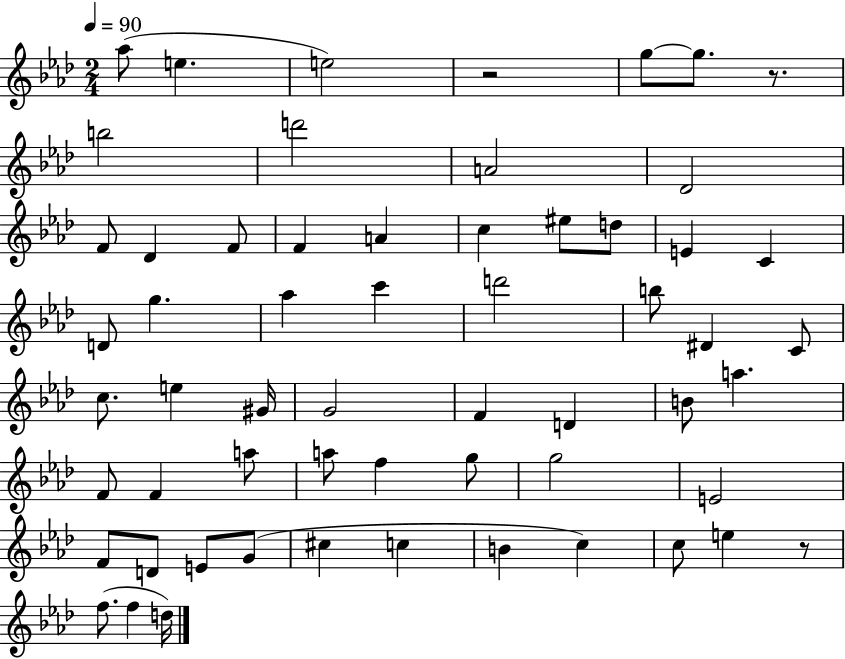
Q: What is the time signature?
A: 2/4